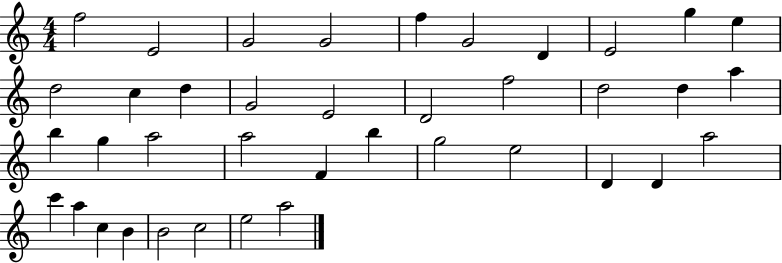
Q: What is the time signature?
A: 4/4